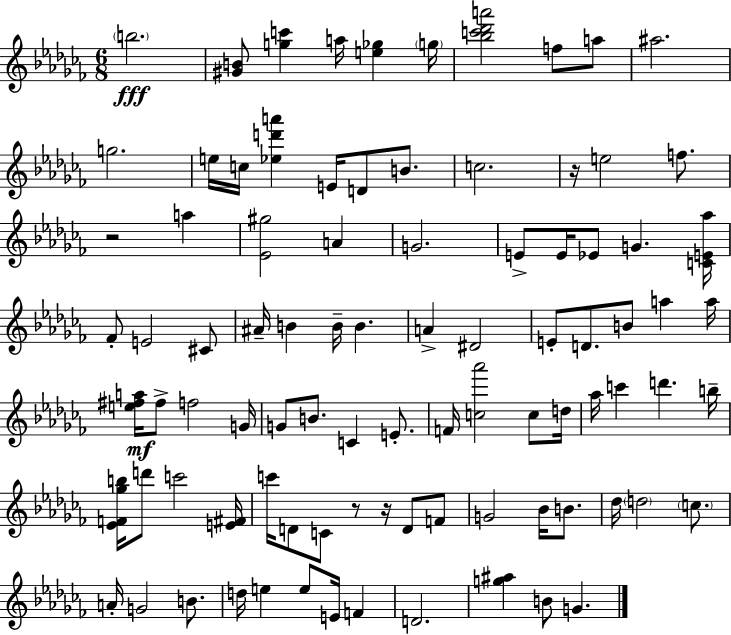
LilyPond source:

{
  \clef treble
  \numericTimeSignature
  \time 6/8
  \key aes \minor
  \parenthesize b''2.\fff | <gis' b'>8 <g'' c'''>4 a''16 <e'' ges''>4 \parenthesize g''16 | <bes'' c''' des''' a'''>2 f''8 a''8 | ais''2. | \break g''2. | e''16 c''16 <ees'' d''' a'''>4 e'16 d'8 b'8. | c''2. | r16 e''2 f''8. | \break r2 a''4 | <ees' gis''>2 a'4 | g'2. | e'8-> e'16 ees'8 g'4. <c' e' aes''>16 | \break fes'8-. e'2 cis'8 | ais'16-- b'4 b'16-- b'4. | a'4-> dis'2 | e'8-. d'8. b'8 a''4 a''16 | \break <e'' fis'' a''>16\mf fis''8-> f''2 g'16 | g'8 b'8. c'4 e'8.-. | f'16 <c'' aes'''>2 c''8 d''16 | aes''16 c'''4 d'''4. b''16-- | \break <ees' f' ges'' b''>16 d'''8 c'''2 <e' fis'>16 | c'''16 d'8 c'8 r8 r16 d'8 f'8 | g'2 bes'16 b'8. | des''16 \parenthesize d''2 \parenthesize c''8. | \break a'16-. g'2 b'8. | d''16 e''4 e''8 e'16 f'4 | d'2. | <g'' ais''>4 b'8 g'4. | \break \bar "|."
}